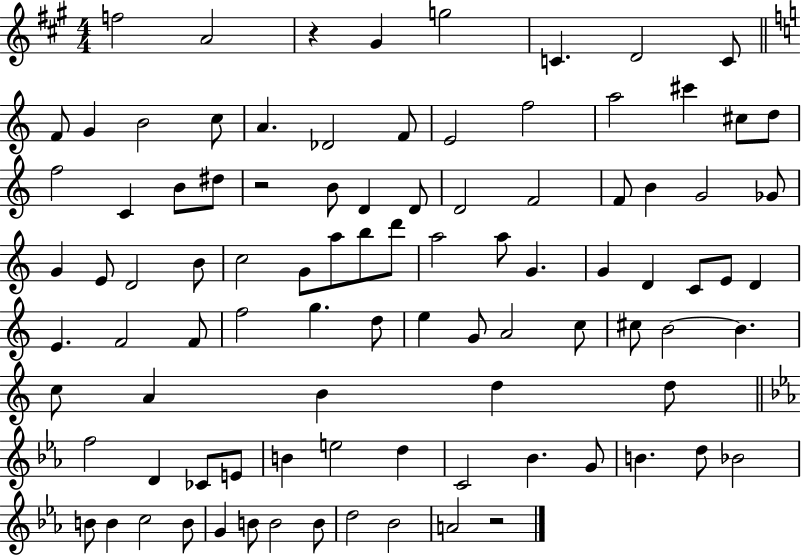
X:1
T:
M:4/4
L:1/8
K:A
=f4 A4 | z2 G2 =g4 | =C3 D4 =C ||
K:C
F G2 B4 c | A3 _D4 F | E4 f4 | a4 ^c'2 ^c d |
f4 C2 B ^d | z4 B D2 D | D4 F4 | F B2 G4 _G |
G2 E D4 B | c4 G a b d' | a4 a G3 | G2 D2 C E D2 |
E3 F4 F | f4 g3 d | e2 G A4 c | ^c B4- B3 |
c A2 B2 d2 d ||
K:Cm
f4 D2 _C =E | =B2 =e4 d2 | C4 B3 G | =B3 d _B4 |
=B =B2 c4 =B | G2 =B =B4 =B | d4 B4 | =A4 z4 |]